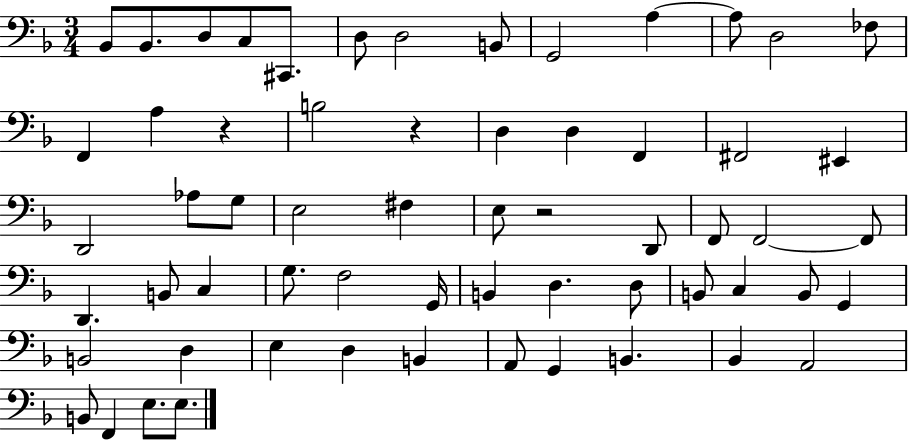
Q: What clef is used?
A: bass